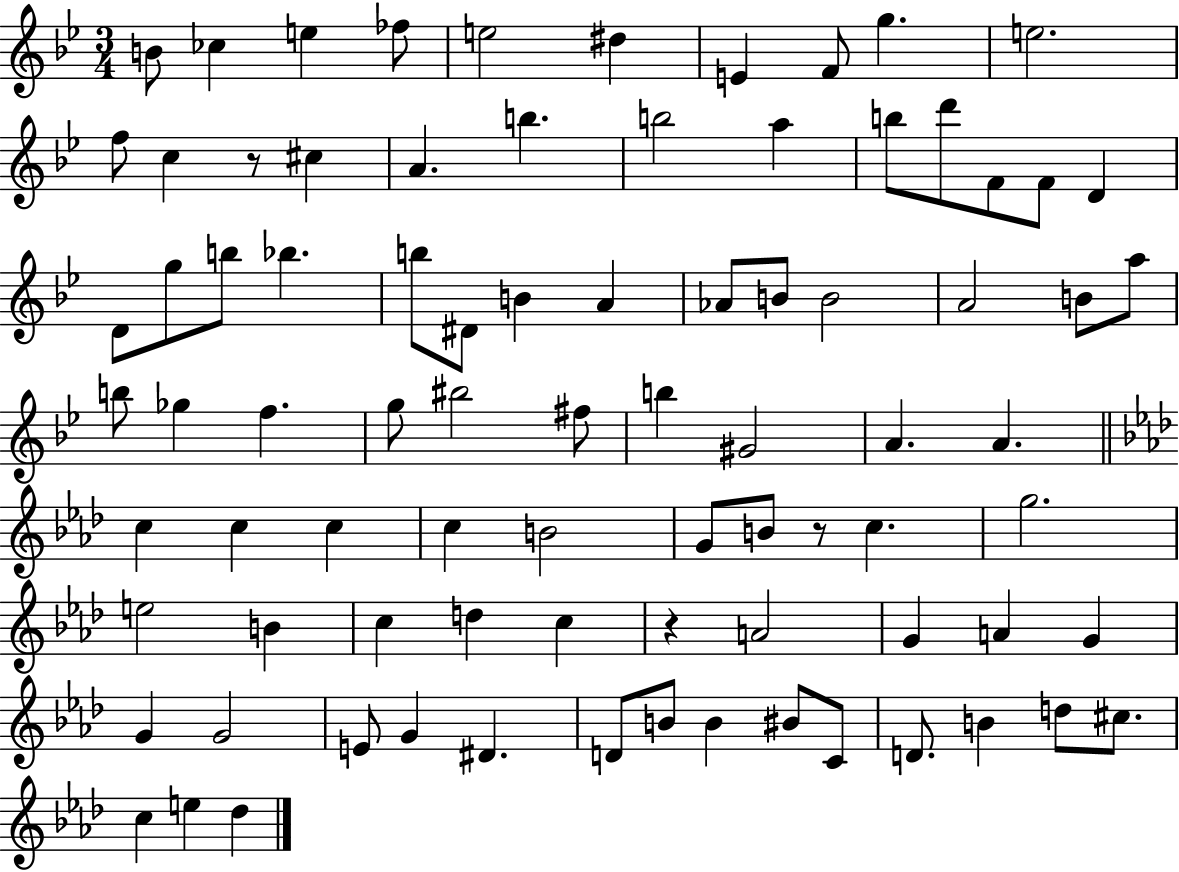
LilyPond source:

{
  \clef treble
  \numericTimeSignature
  \time 3/4
  \key bes \major
  b'8 ces''4 e''4 fes''8 | e''2 dis''4 | e'4 f'8 g''4. | e''2. | \break f''8 c''4 r8 cis''4 | a'4. b''4. | b''2 a''4 | b''8 d'''8 f'8 f'8 d'4 | \break d'8 g''8 b''8 bes''4. | b''8 dis'8 b'4 a'4 | aes'8 b'8 b'2 | a'2 b'8 a''8 | \break b''8 ges''4 f''4. | g''8 bis''2 fis''8 | b''4 gis'2 | a'4. a'4. | \break \bar "||" \break \key f \minor c''4 c''4 c''4 | c''4 b'2 | g'8 b'8 r8 c''4. | g''2. | \break e''2 b'4 | c''4 d''4 c''4 | r4 a'2 | g'4 a'4 g'4 | \break g'4 g'2 | e'8 g'4 dis'4. | d'8 b'8 b'4 bis'8 c'8 | d'8. b'4 d''8 cis''8. | \break c''4 e''4 des''4 | \bar "|."
}